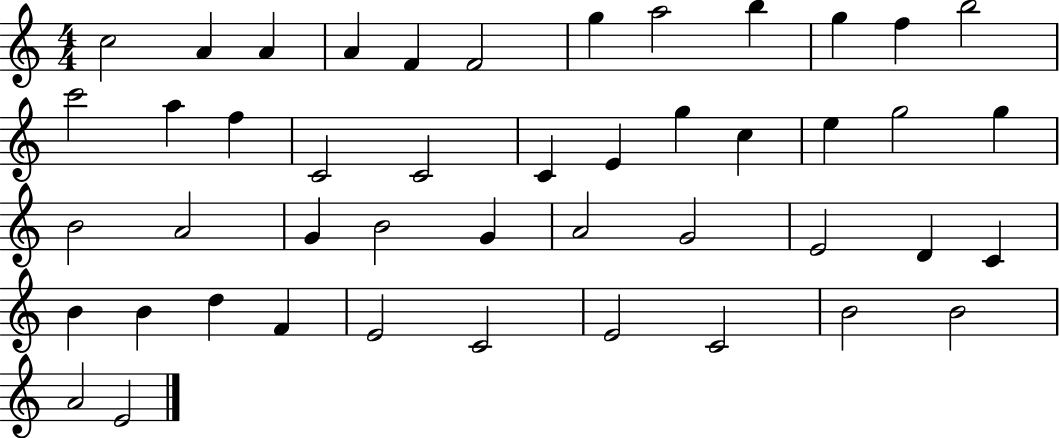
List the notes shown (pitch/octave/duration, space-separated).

C5/h A4/q A4/q A4/q F4/q F4/h G5/q A5/h B5/q G5/q F5/q B5/h C6/h A5/q F5/q C4/h C4/h C4/q E4/q G5/q C5/q E5/q G5/h G5/q B4/h A4/h G4/q B4/h G4/q A4/h G4/h E4/h D4/q C4/q B4/q B4/q D5/q F4/q E4/h C4/h E4/h C4/h B4/h B4/h A4/h E4/h